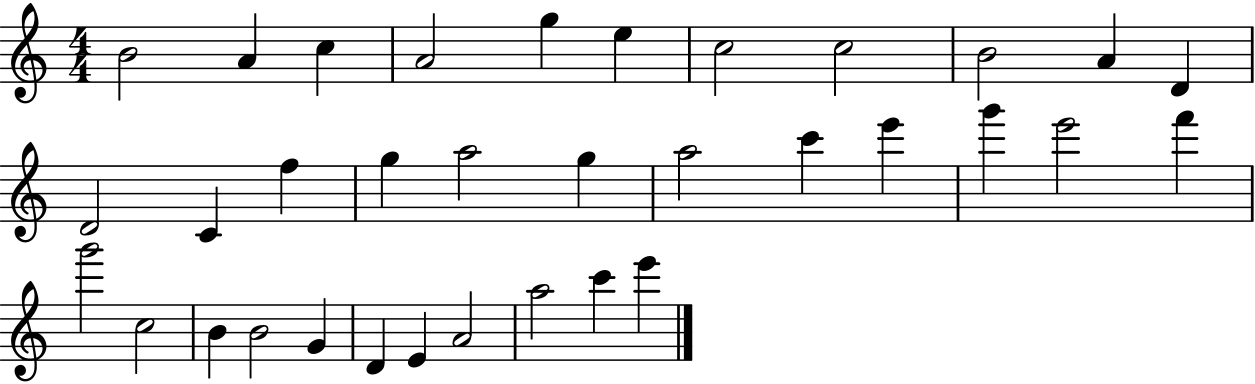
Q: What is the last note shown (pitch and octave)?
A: E6